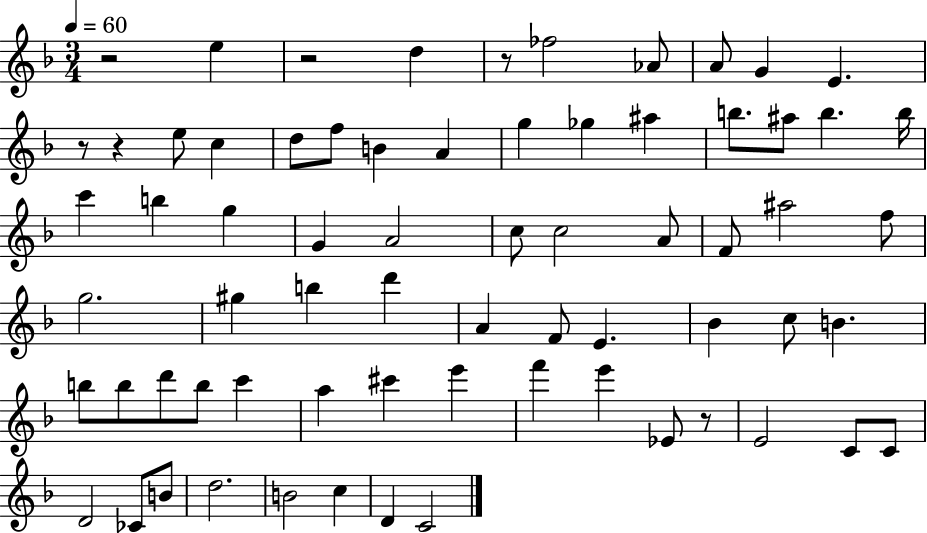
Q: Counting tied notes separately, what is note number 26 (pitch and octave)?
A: C5